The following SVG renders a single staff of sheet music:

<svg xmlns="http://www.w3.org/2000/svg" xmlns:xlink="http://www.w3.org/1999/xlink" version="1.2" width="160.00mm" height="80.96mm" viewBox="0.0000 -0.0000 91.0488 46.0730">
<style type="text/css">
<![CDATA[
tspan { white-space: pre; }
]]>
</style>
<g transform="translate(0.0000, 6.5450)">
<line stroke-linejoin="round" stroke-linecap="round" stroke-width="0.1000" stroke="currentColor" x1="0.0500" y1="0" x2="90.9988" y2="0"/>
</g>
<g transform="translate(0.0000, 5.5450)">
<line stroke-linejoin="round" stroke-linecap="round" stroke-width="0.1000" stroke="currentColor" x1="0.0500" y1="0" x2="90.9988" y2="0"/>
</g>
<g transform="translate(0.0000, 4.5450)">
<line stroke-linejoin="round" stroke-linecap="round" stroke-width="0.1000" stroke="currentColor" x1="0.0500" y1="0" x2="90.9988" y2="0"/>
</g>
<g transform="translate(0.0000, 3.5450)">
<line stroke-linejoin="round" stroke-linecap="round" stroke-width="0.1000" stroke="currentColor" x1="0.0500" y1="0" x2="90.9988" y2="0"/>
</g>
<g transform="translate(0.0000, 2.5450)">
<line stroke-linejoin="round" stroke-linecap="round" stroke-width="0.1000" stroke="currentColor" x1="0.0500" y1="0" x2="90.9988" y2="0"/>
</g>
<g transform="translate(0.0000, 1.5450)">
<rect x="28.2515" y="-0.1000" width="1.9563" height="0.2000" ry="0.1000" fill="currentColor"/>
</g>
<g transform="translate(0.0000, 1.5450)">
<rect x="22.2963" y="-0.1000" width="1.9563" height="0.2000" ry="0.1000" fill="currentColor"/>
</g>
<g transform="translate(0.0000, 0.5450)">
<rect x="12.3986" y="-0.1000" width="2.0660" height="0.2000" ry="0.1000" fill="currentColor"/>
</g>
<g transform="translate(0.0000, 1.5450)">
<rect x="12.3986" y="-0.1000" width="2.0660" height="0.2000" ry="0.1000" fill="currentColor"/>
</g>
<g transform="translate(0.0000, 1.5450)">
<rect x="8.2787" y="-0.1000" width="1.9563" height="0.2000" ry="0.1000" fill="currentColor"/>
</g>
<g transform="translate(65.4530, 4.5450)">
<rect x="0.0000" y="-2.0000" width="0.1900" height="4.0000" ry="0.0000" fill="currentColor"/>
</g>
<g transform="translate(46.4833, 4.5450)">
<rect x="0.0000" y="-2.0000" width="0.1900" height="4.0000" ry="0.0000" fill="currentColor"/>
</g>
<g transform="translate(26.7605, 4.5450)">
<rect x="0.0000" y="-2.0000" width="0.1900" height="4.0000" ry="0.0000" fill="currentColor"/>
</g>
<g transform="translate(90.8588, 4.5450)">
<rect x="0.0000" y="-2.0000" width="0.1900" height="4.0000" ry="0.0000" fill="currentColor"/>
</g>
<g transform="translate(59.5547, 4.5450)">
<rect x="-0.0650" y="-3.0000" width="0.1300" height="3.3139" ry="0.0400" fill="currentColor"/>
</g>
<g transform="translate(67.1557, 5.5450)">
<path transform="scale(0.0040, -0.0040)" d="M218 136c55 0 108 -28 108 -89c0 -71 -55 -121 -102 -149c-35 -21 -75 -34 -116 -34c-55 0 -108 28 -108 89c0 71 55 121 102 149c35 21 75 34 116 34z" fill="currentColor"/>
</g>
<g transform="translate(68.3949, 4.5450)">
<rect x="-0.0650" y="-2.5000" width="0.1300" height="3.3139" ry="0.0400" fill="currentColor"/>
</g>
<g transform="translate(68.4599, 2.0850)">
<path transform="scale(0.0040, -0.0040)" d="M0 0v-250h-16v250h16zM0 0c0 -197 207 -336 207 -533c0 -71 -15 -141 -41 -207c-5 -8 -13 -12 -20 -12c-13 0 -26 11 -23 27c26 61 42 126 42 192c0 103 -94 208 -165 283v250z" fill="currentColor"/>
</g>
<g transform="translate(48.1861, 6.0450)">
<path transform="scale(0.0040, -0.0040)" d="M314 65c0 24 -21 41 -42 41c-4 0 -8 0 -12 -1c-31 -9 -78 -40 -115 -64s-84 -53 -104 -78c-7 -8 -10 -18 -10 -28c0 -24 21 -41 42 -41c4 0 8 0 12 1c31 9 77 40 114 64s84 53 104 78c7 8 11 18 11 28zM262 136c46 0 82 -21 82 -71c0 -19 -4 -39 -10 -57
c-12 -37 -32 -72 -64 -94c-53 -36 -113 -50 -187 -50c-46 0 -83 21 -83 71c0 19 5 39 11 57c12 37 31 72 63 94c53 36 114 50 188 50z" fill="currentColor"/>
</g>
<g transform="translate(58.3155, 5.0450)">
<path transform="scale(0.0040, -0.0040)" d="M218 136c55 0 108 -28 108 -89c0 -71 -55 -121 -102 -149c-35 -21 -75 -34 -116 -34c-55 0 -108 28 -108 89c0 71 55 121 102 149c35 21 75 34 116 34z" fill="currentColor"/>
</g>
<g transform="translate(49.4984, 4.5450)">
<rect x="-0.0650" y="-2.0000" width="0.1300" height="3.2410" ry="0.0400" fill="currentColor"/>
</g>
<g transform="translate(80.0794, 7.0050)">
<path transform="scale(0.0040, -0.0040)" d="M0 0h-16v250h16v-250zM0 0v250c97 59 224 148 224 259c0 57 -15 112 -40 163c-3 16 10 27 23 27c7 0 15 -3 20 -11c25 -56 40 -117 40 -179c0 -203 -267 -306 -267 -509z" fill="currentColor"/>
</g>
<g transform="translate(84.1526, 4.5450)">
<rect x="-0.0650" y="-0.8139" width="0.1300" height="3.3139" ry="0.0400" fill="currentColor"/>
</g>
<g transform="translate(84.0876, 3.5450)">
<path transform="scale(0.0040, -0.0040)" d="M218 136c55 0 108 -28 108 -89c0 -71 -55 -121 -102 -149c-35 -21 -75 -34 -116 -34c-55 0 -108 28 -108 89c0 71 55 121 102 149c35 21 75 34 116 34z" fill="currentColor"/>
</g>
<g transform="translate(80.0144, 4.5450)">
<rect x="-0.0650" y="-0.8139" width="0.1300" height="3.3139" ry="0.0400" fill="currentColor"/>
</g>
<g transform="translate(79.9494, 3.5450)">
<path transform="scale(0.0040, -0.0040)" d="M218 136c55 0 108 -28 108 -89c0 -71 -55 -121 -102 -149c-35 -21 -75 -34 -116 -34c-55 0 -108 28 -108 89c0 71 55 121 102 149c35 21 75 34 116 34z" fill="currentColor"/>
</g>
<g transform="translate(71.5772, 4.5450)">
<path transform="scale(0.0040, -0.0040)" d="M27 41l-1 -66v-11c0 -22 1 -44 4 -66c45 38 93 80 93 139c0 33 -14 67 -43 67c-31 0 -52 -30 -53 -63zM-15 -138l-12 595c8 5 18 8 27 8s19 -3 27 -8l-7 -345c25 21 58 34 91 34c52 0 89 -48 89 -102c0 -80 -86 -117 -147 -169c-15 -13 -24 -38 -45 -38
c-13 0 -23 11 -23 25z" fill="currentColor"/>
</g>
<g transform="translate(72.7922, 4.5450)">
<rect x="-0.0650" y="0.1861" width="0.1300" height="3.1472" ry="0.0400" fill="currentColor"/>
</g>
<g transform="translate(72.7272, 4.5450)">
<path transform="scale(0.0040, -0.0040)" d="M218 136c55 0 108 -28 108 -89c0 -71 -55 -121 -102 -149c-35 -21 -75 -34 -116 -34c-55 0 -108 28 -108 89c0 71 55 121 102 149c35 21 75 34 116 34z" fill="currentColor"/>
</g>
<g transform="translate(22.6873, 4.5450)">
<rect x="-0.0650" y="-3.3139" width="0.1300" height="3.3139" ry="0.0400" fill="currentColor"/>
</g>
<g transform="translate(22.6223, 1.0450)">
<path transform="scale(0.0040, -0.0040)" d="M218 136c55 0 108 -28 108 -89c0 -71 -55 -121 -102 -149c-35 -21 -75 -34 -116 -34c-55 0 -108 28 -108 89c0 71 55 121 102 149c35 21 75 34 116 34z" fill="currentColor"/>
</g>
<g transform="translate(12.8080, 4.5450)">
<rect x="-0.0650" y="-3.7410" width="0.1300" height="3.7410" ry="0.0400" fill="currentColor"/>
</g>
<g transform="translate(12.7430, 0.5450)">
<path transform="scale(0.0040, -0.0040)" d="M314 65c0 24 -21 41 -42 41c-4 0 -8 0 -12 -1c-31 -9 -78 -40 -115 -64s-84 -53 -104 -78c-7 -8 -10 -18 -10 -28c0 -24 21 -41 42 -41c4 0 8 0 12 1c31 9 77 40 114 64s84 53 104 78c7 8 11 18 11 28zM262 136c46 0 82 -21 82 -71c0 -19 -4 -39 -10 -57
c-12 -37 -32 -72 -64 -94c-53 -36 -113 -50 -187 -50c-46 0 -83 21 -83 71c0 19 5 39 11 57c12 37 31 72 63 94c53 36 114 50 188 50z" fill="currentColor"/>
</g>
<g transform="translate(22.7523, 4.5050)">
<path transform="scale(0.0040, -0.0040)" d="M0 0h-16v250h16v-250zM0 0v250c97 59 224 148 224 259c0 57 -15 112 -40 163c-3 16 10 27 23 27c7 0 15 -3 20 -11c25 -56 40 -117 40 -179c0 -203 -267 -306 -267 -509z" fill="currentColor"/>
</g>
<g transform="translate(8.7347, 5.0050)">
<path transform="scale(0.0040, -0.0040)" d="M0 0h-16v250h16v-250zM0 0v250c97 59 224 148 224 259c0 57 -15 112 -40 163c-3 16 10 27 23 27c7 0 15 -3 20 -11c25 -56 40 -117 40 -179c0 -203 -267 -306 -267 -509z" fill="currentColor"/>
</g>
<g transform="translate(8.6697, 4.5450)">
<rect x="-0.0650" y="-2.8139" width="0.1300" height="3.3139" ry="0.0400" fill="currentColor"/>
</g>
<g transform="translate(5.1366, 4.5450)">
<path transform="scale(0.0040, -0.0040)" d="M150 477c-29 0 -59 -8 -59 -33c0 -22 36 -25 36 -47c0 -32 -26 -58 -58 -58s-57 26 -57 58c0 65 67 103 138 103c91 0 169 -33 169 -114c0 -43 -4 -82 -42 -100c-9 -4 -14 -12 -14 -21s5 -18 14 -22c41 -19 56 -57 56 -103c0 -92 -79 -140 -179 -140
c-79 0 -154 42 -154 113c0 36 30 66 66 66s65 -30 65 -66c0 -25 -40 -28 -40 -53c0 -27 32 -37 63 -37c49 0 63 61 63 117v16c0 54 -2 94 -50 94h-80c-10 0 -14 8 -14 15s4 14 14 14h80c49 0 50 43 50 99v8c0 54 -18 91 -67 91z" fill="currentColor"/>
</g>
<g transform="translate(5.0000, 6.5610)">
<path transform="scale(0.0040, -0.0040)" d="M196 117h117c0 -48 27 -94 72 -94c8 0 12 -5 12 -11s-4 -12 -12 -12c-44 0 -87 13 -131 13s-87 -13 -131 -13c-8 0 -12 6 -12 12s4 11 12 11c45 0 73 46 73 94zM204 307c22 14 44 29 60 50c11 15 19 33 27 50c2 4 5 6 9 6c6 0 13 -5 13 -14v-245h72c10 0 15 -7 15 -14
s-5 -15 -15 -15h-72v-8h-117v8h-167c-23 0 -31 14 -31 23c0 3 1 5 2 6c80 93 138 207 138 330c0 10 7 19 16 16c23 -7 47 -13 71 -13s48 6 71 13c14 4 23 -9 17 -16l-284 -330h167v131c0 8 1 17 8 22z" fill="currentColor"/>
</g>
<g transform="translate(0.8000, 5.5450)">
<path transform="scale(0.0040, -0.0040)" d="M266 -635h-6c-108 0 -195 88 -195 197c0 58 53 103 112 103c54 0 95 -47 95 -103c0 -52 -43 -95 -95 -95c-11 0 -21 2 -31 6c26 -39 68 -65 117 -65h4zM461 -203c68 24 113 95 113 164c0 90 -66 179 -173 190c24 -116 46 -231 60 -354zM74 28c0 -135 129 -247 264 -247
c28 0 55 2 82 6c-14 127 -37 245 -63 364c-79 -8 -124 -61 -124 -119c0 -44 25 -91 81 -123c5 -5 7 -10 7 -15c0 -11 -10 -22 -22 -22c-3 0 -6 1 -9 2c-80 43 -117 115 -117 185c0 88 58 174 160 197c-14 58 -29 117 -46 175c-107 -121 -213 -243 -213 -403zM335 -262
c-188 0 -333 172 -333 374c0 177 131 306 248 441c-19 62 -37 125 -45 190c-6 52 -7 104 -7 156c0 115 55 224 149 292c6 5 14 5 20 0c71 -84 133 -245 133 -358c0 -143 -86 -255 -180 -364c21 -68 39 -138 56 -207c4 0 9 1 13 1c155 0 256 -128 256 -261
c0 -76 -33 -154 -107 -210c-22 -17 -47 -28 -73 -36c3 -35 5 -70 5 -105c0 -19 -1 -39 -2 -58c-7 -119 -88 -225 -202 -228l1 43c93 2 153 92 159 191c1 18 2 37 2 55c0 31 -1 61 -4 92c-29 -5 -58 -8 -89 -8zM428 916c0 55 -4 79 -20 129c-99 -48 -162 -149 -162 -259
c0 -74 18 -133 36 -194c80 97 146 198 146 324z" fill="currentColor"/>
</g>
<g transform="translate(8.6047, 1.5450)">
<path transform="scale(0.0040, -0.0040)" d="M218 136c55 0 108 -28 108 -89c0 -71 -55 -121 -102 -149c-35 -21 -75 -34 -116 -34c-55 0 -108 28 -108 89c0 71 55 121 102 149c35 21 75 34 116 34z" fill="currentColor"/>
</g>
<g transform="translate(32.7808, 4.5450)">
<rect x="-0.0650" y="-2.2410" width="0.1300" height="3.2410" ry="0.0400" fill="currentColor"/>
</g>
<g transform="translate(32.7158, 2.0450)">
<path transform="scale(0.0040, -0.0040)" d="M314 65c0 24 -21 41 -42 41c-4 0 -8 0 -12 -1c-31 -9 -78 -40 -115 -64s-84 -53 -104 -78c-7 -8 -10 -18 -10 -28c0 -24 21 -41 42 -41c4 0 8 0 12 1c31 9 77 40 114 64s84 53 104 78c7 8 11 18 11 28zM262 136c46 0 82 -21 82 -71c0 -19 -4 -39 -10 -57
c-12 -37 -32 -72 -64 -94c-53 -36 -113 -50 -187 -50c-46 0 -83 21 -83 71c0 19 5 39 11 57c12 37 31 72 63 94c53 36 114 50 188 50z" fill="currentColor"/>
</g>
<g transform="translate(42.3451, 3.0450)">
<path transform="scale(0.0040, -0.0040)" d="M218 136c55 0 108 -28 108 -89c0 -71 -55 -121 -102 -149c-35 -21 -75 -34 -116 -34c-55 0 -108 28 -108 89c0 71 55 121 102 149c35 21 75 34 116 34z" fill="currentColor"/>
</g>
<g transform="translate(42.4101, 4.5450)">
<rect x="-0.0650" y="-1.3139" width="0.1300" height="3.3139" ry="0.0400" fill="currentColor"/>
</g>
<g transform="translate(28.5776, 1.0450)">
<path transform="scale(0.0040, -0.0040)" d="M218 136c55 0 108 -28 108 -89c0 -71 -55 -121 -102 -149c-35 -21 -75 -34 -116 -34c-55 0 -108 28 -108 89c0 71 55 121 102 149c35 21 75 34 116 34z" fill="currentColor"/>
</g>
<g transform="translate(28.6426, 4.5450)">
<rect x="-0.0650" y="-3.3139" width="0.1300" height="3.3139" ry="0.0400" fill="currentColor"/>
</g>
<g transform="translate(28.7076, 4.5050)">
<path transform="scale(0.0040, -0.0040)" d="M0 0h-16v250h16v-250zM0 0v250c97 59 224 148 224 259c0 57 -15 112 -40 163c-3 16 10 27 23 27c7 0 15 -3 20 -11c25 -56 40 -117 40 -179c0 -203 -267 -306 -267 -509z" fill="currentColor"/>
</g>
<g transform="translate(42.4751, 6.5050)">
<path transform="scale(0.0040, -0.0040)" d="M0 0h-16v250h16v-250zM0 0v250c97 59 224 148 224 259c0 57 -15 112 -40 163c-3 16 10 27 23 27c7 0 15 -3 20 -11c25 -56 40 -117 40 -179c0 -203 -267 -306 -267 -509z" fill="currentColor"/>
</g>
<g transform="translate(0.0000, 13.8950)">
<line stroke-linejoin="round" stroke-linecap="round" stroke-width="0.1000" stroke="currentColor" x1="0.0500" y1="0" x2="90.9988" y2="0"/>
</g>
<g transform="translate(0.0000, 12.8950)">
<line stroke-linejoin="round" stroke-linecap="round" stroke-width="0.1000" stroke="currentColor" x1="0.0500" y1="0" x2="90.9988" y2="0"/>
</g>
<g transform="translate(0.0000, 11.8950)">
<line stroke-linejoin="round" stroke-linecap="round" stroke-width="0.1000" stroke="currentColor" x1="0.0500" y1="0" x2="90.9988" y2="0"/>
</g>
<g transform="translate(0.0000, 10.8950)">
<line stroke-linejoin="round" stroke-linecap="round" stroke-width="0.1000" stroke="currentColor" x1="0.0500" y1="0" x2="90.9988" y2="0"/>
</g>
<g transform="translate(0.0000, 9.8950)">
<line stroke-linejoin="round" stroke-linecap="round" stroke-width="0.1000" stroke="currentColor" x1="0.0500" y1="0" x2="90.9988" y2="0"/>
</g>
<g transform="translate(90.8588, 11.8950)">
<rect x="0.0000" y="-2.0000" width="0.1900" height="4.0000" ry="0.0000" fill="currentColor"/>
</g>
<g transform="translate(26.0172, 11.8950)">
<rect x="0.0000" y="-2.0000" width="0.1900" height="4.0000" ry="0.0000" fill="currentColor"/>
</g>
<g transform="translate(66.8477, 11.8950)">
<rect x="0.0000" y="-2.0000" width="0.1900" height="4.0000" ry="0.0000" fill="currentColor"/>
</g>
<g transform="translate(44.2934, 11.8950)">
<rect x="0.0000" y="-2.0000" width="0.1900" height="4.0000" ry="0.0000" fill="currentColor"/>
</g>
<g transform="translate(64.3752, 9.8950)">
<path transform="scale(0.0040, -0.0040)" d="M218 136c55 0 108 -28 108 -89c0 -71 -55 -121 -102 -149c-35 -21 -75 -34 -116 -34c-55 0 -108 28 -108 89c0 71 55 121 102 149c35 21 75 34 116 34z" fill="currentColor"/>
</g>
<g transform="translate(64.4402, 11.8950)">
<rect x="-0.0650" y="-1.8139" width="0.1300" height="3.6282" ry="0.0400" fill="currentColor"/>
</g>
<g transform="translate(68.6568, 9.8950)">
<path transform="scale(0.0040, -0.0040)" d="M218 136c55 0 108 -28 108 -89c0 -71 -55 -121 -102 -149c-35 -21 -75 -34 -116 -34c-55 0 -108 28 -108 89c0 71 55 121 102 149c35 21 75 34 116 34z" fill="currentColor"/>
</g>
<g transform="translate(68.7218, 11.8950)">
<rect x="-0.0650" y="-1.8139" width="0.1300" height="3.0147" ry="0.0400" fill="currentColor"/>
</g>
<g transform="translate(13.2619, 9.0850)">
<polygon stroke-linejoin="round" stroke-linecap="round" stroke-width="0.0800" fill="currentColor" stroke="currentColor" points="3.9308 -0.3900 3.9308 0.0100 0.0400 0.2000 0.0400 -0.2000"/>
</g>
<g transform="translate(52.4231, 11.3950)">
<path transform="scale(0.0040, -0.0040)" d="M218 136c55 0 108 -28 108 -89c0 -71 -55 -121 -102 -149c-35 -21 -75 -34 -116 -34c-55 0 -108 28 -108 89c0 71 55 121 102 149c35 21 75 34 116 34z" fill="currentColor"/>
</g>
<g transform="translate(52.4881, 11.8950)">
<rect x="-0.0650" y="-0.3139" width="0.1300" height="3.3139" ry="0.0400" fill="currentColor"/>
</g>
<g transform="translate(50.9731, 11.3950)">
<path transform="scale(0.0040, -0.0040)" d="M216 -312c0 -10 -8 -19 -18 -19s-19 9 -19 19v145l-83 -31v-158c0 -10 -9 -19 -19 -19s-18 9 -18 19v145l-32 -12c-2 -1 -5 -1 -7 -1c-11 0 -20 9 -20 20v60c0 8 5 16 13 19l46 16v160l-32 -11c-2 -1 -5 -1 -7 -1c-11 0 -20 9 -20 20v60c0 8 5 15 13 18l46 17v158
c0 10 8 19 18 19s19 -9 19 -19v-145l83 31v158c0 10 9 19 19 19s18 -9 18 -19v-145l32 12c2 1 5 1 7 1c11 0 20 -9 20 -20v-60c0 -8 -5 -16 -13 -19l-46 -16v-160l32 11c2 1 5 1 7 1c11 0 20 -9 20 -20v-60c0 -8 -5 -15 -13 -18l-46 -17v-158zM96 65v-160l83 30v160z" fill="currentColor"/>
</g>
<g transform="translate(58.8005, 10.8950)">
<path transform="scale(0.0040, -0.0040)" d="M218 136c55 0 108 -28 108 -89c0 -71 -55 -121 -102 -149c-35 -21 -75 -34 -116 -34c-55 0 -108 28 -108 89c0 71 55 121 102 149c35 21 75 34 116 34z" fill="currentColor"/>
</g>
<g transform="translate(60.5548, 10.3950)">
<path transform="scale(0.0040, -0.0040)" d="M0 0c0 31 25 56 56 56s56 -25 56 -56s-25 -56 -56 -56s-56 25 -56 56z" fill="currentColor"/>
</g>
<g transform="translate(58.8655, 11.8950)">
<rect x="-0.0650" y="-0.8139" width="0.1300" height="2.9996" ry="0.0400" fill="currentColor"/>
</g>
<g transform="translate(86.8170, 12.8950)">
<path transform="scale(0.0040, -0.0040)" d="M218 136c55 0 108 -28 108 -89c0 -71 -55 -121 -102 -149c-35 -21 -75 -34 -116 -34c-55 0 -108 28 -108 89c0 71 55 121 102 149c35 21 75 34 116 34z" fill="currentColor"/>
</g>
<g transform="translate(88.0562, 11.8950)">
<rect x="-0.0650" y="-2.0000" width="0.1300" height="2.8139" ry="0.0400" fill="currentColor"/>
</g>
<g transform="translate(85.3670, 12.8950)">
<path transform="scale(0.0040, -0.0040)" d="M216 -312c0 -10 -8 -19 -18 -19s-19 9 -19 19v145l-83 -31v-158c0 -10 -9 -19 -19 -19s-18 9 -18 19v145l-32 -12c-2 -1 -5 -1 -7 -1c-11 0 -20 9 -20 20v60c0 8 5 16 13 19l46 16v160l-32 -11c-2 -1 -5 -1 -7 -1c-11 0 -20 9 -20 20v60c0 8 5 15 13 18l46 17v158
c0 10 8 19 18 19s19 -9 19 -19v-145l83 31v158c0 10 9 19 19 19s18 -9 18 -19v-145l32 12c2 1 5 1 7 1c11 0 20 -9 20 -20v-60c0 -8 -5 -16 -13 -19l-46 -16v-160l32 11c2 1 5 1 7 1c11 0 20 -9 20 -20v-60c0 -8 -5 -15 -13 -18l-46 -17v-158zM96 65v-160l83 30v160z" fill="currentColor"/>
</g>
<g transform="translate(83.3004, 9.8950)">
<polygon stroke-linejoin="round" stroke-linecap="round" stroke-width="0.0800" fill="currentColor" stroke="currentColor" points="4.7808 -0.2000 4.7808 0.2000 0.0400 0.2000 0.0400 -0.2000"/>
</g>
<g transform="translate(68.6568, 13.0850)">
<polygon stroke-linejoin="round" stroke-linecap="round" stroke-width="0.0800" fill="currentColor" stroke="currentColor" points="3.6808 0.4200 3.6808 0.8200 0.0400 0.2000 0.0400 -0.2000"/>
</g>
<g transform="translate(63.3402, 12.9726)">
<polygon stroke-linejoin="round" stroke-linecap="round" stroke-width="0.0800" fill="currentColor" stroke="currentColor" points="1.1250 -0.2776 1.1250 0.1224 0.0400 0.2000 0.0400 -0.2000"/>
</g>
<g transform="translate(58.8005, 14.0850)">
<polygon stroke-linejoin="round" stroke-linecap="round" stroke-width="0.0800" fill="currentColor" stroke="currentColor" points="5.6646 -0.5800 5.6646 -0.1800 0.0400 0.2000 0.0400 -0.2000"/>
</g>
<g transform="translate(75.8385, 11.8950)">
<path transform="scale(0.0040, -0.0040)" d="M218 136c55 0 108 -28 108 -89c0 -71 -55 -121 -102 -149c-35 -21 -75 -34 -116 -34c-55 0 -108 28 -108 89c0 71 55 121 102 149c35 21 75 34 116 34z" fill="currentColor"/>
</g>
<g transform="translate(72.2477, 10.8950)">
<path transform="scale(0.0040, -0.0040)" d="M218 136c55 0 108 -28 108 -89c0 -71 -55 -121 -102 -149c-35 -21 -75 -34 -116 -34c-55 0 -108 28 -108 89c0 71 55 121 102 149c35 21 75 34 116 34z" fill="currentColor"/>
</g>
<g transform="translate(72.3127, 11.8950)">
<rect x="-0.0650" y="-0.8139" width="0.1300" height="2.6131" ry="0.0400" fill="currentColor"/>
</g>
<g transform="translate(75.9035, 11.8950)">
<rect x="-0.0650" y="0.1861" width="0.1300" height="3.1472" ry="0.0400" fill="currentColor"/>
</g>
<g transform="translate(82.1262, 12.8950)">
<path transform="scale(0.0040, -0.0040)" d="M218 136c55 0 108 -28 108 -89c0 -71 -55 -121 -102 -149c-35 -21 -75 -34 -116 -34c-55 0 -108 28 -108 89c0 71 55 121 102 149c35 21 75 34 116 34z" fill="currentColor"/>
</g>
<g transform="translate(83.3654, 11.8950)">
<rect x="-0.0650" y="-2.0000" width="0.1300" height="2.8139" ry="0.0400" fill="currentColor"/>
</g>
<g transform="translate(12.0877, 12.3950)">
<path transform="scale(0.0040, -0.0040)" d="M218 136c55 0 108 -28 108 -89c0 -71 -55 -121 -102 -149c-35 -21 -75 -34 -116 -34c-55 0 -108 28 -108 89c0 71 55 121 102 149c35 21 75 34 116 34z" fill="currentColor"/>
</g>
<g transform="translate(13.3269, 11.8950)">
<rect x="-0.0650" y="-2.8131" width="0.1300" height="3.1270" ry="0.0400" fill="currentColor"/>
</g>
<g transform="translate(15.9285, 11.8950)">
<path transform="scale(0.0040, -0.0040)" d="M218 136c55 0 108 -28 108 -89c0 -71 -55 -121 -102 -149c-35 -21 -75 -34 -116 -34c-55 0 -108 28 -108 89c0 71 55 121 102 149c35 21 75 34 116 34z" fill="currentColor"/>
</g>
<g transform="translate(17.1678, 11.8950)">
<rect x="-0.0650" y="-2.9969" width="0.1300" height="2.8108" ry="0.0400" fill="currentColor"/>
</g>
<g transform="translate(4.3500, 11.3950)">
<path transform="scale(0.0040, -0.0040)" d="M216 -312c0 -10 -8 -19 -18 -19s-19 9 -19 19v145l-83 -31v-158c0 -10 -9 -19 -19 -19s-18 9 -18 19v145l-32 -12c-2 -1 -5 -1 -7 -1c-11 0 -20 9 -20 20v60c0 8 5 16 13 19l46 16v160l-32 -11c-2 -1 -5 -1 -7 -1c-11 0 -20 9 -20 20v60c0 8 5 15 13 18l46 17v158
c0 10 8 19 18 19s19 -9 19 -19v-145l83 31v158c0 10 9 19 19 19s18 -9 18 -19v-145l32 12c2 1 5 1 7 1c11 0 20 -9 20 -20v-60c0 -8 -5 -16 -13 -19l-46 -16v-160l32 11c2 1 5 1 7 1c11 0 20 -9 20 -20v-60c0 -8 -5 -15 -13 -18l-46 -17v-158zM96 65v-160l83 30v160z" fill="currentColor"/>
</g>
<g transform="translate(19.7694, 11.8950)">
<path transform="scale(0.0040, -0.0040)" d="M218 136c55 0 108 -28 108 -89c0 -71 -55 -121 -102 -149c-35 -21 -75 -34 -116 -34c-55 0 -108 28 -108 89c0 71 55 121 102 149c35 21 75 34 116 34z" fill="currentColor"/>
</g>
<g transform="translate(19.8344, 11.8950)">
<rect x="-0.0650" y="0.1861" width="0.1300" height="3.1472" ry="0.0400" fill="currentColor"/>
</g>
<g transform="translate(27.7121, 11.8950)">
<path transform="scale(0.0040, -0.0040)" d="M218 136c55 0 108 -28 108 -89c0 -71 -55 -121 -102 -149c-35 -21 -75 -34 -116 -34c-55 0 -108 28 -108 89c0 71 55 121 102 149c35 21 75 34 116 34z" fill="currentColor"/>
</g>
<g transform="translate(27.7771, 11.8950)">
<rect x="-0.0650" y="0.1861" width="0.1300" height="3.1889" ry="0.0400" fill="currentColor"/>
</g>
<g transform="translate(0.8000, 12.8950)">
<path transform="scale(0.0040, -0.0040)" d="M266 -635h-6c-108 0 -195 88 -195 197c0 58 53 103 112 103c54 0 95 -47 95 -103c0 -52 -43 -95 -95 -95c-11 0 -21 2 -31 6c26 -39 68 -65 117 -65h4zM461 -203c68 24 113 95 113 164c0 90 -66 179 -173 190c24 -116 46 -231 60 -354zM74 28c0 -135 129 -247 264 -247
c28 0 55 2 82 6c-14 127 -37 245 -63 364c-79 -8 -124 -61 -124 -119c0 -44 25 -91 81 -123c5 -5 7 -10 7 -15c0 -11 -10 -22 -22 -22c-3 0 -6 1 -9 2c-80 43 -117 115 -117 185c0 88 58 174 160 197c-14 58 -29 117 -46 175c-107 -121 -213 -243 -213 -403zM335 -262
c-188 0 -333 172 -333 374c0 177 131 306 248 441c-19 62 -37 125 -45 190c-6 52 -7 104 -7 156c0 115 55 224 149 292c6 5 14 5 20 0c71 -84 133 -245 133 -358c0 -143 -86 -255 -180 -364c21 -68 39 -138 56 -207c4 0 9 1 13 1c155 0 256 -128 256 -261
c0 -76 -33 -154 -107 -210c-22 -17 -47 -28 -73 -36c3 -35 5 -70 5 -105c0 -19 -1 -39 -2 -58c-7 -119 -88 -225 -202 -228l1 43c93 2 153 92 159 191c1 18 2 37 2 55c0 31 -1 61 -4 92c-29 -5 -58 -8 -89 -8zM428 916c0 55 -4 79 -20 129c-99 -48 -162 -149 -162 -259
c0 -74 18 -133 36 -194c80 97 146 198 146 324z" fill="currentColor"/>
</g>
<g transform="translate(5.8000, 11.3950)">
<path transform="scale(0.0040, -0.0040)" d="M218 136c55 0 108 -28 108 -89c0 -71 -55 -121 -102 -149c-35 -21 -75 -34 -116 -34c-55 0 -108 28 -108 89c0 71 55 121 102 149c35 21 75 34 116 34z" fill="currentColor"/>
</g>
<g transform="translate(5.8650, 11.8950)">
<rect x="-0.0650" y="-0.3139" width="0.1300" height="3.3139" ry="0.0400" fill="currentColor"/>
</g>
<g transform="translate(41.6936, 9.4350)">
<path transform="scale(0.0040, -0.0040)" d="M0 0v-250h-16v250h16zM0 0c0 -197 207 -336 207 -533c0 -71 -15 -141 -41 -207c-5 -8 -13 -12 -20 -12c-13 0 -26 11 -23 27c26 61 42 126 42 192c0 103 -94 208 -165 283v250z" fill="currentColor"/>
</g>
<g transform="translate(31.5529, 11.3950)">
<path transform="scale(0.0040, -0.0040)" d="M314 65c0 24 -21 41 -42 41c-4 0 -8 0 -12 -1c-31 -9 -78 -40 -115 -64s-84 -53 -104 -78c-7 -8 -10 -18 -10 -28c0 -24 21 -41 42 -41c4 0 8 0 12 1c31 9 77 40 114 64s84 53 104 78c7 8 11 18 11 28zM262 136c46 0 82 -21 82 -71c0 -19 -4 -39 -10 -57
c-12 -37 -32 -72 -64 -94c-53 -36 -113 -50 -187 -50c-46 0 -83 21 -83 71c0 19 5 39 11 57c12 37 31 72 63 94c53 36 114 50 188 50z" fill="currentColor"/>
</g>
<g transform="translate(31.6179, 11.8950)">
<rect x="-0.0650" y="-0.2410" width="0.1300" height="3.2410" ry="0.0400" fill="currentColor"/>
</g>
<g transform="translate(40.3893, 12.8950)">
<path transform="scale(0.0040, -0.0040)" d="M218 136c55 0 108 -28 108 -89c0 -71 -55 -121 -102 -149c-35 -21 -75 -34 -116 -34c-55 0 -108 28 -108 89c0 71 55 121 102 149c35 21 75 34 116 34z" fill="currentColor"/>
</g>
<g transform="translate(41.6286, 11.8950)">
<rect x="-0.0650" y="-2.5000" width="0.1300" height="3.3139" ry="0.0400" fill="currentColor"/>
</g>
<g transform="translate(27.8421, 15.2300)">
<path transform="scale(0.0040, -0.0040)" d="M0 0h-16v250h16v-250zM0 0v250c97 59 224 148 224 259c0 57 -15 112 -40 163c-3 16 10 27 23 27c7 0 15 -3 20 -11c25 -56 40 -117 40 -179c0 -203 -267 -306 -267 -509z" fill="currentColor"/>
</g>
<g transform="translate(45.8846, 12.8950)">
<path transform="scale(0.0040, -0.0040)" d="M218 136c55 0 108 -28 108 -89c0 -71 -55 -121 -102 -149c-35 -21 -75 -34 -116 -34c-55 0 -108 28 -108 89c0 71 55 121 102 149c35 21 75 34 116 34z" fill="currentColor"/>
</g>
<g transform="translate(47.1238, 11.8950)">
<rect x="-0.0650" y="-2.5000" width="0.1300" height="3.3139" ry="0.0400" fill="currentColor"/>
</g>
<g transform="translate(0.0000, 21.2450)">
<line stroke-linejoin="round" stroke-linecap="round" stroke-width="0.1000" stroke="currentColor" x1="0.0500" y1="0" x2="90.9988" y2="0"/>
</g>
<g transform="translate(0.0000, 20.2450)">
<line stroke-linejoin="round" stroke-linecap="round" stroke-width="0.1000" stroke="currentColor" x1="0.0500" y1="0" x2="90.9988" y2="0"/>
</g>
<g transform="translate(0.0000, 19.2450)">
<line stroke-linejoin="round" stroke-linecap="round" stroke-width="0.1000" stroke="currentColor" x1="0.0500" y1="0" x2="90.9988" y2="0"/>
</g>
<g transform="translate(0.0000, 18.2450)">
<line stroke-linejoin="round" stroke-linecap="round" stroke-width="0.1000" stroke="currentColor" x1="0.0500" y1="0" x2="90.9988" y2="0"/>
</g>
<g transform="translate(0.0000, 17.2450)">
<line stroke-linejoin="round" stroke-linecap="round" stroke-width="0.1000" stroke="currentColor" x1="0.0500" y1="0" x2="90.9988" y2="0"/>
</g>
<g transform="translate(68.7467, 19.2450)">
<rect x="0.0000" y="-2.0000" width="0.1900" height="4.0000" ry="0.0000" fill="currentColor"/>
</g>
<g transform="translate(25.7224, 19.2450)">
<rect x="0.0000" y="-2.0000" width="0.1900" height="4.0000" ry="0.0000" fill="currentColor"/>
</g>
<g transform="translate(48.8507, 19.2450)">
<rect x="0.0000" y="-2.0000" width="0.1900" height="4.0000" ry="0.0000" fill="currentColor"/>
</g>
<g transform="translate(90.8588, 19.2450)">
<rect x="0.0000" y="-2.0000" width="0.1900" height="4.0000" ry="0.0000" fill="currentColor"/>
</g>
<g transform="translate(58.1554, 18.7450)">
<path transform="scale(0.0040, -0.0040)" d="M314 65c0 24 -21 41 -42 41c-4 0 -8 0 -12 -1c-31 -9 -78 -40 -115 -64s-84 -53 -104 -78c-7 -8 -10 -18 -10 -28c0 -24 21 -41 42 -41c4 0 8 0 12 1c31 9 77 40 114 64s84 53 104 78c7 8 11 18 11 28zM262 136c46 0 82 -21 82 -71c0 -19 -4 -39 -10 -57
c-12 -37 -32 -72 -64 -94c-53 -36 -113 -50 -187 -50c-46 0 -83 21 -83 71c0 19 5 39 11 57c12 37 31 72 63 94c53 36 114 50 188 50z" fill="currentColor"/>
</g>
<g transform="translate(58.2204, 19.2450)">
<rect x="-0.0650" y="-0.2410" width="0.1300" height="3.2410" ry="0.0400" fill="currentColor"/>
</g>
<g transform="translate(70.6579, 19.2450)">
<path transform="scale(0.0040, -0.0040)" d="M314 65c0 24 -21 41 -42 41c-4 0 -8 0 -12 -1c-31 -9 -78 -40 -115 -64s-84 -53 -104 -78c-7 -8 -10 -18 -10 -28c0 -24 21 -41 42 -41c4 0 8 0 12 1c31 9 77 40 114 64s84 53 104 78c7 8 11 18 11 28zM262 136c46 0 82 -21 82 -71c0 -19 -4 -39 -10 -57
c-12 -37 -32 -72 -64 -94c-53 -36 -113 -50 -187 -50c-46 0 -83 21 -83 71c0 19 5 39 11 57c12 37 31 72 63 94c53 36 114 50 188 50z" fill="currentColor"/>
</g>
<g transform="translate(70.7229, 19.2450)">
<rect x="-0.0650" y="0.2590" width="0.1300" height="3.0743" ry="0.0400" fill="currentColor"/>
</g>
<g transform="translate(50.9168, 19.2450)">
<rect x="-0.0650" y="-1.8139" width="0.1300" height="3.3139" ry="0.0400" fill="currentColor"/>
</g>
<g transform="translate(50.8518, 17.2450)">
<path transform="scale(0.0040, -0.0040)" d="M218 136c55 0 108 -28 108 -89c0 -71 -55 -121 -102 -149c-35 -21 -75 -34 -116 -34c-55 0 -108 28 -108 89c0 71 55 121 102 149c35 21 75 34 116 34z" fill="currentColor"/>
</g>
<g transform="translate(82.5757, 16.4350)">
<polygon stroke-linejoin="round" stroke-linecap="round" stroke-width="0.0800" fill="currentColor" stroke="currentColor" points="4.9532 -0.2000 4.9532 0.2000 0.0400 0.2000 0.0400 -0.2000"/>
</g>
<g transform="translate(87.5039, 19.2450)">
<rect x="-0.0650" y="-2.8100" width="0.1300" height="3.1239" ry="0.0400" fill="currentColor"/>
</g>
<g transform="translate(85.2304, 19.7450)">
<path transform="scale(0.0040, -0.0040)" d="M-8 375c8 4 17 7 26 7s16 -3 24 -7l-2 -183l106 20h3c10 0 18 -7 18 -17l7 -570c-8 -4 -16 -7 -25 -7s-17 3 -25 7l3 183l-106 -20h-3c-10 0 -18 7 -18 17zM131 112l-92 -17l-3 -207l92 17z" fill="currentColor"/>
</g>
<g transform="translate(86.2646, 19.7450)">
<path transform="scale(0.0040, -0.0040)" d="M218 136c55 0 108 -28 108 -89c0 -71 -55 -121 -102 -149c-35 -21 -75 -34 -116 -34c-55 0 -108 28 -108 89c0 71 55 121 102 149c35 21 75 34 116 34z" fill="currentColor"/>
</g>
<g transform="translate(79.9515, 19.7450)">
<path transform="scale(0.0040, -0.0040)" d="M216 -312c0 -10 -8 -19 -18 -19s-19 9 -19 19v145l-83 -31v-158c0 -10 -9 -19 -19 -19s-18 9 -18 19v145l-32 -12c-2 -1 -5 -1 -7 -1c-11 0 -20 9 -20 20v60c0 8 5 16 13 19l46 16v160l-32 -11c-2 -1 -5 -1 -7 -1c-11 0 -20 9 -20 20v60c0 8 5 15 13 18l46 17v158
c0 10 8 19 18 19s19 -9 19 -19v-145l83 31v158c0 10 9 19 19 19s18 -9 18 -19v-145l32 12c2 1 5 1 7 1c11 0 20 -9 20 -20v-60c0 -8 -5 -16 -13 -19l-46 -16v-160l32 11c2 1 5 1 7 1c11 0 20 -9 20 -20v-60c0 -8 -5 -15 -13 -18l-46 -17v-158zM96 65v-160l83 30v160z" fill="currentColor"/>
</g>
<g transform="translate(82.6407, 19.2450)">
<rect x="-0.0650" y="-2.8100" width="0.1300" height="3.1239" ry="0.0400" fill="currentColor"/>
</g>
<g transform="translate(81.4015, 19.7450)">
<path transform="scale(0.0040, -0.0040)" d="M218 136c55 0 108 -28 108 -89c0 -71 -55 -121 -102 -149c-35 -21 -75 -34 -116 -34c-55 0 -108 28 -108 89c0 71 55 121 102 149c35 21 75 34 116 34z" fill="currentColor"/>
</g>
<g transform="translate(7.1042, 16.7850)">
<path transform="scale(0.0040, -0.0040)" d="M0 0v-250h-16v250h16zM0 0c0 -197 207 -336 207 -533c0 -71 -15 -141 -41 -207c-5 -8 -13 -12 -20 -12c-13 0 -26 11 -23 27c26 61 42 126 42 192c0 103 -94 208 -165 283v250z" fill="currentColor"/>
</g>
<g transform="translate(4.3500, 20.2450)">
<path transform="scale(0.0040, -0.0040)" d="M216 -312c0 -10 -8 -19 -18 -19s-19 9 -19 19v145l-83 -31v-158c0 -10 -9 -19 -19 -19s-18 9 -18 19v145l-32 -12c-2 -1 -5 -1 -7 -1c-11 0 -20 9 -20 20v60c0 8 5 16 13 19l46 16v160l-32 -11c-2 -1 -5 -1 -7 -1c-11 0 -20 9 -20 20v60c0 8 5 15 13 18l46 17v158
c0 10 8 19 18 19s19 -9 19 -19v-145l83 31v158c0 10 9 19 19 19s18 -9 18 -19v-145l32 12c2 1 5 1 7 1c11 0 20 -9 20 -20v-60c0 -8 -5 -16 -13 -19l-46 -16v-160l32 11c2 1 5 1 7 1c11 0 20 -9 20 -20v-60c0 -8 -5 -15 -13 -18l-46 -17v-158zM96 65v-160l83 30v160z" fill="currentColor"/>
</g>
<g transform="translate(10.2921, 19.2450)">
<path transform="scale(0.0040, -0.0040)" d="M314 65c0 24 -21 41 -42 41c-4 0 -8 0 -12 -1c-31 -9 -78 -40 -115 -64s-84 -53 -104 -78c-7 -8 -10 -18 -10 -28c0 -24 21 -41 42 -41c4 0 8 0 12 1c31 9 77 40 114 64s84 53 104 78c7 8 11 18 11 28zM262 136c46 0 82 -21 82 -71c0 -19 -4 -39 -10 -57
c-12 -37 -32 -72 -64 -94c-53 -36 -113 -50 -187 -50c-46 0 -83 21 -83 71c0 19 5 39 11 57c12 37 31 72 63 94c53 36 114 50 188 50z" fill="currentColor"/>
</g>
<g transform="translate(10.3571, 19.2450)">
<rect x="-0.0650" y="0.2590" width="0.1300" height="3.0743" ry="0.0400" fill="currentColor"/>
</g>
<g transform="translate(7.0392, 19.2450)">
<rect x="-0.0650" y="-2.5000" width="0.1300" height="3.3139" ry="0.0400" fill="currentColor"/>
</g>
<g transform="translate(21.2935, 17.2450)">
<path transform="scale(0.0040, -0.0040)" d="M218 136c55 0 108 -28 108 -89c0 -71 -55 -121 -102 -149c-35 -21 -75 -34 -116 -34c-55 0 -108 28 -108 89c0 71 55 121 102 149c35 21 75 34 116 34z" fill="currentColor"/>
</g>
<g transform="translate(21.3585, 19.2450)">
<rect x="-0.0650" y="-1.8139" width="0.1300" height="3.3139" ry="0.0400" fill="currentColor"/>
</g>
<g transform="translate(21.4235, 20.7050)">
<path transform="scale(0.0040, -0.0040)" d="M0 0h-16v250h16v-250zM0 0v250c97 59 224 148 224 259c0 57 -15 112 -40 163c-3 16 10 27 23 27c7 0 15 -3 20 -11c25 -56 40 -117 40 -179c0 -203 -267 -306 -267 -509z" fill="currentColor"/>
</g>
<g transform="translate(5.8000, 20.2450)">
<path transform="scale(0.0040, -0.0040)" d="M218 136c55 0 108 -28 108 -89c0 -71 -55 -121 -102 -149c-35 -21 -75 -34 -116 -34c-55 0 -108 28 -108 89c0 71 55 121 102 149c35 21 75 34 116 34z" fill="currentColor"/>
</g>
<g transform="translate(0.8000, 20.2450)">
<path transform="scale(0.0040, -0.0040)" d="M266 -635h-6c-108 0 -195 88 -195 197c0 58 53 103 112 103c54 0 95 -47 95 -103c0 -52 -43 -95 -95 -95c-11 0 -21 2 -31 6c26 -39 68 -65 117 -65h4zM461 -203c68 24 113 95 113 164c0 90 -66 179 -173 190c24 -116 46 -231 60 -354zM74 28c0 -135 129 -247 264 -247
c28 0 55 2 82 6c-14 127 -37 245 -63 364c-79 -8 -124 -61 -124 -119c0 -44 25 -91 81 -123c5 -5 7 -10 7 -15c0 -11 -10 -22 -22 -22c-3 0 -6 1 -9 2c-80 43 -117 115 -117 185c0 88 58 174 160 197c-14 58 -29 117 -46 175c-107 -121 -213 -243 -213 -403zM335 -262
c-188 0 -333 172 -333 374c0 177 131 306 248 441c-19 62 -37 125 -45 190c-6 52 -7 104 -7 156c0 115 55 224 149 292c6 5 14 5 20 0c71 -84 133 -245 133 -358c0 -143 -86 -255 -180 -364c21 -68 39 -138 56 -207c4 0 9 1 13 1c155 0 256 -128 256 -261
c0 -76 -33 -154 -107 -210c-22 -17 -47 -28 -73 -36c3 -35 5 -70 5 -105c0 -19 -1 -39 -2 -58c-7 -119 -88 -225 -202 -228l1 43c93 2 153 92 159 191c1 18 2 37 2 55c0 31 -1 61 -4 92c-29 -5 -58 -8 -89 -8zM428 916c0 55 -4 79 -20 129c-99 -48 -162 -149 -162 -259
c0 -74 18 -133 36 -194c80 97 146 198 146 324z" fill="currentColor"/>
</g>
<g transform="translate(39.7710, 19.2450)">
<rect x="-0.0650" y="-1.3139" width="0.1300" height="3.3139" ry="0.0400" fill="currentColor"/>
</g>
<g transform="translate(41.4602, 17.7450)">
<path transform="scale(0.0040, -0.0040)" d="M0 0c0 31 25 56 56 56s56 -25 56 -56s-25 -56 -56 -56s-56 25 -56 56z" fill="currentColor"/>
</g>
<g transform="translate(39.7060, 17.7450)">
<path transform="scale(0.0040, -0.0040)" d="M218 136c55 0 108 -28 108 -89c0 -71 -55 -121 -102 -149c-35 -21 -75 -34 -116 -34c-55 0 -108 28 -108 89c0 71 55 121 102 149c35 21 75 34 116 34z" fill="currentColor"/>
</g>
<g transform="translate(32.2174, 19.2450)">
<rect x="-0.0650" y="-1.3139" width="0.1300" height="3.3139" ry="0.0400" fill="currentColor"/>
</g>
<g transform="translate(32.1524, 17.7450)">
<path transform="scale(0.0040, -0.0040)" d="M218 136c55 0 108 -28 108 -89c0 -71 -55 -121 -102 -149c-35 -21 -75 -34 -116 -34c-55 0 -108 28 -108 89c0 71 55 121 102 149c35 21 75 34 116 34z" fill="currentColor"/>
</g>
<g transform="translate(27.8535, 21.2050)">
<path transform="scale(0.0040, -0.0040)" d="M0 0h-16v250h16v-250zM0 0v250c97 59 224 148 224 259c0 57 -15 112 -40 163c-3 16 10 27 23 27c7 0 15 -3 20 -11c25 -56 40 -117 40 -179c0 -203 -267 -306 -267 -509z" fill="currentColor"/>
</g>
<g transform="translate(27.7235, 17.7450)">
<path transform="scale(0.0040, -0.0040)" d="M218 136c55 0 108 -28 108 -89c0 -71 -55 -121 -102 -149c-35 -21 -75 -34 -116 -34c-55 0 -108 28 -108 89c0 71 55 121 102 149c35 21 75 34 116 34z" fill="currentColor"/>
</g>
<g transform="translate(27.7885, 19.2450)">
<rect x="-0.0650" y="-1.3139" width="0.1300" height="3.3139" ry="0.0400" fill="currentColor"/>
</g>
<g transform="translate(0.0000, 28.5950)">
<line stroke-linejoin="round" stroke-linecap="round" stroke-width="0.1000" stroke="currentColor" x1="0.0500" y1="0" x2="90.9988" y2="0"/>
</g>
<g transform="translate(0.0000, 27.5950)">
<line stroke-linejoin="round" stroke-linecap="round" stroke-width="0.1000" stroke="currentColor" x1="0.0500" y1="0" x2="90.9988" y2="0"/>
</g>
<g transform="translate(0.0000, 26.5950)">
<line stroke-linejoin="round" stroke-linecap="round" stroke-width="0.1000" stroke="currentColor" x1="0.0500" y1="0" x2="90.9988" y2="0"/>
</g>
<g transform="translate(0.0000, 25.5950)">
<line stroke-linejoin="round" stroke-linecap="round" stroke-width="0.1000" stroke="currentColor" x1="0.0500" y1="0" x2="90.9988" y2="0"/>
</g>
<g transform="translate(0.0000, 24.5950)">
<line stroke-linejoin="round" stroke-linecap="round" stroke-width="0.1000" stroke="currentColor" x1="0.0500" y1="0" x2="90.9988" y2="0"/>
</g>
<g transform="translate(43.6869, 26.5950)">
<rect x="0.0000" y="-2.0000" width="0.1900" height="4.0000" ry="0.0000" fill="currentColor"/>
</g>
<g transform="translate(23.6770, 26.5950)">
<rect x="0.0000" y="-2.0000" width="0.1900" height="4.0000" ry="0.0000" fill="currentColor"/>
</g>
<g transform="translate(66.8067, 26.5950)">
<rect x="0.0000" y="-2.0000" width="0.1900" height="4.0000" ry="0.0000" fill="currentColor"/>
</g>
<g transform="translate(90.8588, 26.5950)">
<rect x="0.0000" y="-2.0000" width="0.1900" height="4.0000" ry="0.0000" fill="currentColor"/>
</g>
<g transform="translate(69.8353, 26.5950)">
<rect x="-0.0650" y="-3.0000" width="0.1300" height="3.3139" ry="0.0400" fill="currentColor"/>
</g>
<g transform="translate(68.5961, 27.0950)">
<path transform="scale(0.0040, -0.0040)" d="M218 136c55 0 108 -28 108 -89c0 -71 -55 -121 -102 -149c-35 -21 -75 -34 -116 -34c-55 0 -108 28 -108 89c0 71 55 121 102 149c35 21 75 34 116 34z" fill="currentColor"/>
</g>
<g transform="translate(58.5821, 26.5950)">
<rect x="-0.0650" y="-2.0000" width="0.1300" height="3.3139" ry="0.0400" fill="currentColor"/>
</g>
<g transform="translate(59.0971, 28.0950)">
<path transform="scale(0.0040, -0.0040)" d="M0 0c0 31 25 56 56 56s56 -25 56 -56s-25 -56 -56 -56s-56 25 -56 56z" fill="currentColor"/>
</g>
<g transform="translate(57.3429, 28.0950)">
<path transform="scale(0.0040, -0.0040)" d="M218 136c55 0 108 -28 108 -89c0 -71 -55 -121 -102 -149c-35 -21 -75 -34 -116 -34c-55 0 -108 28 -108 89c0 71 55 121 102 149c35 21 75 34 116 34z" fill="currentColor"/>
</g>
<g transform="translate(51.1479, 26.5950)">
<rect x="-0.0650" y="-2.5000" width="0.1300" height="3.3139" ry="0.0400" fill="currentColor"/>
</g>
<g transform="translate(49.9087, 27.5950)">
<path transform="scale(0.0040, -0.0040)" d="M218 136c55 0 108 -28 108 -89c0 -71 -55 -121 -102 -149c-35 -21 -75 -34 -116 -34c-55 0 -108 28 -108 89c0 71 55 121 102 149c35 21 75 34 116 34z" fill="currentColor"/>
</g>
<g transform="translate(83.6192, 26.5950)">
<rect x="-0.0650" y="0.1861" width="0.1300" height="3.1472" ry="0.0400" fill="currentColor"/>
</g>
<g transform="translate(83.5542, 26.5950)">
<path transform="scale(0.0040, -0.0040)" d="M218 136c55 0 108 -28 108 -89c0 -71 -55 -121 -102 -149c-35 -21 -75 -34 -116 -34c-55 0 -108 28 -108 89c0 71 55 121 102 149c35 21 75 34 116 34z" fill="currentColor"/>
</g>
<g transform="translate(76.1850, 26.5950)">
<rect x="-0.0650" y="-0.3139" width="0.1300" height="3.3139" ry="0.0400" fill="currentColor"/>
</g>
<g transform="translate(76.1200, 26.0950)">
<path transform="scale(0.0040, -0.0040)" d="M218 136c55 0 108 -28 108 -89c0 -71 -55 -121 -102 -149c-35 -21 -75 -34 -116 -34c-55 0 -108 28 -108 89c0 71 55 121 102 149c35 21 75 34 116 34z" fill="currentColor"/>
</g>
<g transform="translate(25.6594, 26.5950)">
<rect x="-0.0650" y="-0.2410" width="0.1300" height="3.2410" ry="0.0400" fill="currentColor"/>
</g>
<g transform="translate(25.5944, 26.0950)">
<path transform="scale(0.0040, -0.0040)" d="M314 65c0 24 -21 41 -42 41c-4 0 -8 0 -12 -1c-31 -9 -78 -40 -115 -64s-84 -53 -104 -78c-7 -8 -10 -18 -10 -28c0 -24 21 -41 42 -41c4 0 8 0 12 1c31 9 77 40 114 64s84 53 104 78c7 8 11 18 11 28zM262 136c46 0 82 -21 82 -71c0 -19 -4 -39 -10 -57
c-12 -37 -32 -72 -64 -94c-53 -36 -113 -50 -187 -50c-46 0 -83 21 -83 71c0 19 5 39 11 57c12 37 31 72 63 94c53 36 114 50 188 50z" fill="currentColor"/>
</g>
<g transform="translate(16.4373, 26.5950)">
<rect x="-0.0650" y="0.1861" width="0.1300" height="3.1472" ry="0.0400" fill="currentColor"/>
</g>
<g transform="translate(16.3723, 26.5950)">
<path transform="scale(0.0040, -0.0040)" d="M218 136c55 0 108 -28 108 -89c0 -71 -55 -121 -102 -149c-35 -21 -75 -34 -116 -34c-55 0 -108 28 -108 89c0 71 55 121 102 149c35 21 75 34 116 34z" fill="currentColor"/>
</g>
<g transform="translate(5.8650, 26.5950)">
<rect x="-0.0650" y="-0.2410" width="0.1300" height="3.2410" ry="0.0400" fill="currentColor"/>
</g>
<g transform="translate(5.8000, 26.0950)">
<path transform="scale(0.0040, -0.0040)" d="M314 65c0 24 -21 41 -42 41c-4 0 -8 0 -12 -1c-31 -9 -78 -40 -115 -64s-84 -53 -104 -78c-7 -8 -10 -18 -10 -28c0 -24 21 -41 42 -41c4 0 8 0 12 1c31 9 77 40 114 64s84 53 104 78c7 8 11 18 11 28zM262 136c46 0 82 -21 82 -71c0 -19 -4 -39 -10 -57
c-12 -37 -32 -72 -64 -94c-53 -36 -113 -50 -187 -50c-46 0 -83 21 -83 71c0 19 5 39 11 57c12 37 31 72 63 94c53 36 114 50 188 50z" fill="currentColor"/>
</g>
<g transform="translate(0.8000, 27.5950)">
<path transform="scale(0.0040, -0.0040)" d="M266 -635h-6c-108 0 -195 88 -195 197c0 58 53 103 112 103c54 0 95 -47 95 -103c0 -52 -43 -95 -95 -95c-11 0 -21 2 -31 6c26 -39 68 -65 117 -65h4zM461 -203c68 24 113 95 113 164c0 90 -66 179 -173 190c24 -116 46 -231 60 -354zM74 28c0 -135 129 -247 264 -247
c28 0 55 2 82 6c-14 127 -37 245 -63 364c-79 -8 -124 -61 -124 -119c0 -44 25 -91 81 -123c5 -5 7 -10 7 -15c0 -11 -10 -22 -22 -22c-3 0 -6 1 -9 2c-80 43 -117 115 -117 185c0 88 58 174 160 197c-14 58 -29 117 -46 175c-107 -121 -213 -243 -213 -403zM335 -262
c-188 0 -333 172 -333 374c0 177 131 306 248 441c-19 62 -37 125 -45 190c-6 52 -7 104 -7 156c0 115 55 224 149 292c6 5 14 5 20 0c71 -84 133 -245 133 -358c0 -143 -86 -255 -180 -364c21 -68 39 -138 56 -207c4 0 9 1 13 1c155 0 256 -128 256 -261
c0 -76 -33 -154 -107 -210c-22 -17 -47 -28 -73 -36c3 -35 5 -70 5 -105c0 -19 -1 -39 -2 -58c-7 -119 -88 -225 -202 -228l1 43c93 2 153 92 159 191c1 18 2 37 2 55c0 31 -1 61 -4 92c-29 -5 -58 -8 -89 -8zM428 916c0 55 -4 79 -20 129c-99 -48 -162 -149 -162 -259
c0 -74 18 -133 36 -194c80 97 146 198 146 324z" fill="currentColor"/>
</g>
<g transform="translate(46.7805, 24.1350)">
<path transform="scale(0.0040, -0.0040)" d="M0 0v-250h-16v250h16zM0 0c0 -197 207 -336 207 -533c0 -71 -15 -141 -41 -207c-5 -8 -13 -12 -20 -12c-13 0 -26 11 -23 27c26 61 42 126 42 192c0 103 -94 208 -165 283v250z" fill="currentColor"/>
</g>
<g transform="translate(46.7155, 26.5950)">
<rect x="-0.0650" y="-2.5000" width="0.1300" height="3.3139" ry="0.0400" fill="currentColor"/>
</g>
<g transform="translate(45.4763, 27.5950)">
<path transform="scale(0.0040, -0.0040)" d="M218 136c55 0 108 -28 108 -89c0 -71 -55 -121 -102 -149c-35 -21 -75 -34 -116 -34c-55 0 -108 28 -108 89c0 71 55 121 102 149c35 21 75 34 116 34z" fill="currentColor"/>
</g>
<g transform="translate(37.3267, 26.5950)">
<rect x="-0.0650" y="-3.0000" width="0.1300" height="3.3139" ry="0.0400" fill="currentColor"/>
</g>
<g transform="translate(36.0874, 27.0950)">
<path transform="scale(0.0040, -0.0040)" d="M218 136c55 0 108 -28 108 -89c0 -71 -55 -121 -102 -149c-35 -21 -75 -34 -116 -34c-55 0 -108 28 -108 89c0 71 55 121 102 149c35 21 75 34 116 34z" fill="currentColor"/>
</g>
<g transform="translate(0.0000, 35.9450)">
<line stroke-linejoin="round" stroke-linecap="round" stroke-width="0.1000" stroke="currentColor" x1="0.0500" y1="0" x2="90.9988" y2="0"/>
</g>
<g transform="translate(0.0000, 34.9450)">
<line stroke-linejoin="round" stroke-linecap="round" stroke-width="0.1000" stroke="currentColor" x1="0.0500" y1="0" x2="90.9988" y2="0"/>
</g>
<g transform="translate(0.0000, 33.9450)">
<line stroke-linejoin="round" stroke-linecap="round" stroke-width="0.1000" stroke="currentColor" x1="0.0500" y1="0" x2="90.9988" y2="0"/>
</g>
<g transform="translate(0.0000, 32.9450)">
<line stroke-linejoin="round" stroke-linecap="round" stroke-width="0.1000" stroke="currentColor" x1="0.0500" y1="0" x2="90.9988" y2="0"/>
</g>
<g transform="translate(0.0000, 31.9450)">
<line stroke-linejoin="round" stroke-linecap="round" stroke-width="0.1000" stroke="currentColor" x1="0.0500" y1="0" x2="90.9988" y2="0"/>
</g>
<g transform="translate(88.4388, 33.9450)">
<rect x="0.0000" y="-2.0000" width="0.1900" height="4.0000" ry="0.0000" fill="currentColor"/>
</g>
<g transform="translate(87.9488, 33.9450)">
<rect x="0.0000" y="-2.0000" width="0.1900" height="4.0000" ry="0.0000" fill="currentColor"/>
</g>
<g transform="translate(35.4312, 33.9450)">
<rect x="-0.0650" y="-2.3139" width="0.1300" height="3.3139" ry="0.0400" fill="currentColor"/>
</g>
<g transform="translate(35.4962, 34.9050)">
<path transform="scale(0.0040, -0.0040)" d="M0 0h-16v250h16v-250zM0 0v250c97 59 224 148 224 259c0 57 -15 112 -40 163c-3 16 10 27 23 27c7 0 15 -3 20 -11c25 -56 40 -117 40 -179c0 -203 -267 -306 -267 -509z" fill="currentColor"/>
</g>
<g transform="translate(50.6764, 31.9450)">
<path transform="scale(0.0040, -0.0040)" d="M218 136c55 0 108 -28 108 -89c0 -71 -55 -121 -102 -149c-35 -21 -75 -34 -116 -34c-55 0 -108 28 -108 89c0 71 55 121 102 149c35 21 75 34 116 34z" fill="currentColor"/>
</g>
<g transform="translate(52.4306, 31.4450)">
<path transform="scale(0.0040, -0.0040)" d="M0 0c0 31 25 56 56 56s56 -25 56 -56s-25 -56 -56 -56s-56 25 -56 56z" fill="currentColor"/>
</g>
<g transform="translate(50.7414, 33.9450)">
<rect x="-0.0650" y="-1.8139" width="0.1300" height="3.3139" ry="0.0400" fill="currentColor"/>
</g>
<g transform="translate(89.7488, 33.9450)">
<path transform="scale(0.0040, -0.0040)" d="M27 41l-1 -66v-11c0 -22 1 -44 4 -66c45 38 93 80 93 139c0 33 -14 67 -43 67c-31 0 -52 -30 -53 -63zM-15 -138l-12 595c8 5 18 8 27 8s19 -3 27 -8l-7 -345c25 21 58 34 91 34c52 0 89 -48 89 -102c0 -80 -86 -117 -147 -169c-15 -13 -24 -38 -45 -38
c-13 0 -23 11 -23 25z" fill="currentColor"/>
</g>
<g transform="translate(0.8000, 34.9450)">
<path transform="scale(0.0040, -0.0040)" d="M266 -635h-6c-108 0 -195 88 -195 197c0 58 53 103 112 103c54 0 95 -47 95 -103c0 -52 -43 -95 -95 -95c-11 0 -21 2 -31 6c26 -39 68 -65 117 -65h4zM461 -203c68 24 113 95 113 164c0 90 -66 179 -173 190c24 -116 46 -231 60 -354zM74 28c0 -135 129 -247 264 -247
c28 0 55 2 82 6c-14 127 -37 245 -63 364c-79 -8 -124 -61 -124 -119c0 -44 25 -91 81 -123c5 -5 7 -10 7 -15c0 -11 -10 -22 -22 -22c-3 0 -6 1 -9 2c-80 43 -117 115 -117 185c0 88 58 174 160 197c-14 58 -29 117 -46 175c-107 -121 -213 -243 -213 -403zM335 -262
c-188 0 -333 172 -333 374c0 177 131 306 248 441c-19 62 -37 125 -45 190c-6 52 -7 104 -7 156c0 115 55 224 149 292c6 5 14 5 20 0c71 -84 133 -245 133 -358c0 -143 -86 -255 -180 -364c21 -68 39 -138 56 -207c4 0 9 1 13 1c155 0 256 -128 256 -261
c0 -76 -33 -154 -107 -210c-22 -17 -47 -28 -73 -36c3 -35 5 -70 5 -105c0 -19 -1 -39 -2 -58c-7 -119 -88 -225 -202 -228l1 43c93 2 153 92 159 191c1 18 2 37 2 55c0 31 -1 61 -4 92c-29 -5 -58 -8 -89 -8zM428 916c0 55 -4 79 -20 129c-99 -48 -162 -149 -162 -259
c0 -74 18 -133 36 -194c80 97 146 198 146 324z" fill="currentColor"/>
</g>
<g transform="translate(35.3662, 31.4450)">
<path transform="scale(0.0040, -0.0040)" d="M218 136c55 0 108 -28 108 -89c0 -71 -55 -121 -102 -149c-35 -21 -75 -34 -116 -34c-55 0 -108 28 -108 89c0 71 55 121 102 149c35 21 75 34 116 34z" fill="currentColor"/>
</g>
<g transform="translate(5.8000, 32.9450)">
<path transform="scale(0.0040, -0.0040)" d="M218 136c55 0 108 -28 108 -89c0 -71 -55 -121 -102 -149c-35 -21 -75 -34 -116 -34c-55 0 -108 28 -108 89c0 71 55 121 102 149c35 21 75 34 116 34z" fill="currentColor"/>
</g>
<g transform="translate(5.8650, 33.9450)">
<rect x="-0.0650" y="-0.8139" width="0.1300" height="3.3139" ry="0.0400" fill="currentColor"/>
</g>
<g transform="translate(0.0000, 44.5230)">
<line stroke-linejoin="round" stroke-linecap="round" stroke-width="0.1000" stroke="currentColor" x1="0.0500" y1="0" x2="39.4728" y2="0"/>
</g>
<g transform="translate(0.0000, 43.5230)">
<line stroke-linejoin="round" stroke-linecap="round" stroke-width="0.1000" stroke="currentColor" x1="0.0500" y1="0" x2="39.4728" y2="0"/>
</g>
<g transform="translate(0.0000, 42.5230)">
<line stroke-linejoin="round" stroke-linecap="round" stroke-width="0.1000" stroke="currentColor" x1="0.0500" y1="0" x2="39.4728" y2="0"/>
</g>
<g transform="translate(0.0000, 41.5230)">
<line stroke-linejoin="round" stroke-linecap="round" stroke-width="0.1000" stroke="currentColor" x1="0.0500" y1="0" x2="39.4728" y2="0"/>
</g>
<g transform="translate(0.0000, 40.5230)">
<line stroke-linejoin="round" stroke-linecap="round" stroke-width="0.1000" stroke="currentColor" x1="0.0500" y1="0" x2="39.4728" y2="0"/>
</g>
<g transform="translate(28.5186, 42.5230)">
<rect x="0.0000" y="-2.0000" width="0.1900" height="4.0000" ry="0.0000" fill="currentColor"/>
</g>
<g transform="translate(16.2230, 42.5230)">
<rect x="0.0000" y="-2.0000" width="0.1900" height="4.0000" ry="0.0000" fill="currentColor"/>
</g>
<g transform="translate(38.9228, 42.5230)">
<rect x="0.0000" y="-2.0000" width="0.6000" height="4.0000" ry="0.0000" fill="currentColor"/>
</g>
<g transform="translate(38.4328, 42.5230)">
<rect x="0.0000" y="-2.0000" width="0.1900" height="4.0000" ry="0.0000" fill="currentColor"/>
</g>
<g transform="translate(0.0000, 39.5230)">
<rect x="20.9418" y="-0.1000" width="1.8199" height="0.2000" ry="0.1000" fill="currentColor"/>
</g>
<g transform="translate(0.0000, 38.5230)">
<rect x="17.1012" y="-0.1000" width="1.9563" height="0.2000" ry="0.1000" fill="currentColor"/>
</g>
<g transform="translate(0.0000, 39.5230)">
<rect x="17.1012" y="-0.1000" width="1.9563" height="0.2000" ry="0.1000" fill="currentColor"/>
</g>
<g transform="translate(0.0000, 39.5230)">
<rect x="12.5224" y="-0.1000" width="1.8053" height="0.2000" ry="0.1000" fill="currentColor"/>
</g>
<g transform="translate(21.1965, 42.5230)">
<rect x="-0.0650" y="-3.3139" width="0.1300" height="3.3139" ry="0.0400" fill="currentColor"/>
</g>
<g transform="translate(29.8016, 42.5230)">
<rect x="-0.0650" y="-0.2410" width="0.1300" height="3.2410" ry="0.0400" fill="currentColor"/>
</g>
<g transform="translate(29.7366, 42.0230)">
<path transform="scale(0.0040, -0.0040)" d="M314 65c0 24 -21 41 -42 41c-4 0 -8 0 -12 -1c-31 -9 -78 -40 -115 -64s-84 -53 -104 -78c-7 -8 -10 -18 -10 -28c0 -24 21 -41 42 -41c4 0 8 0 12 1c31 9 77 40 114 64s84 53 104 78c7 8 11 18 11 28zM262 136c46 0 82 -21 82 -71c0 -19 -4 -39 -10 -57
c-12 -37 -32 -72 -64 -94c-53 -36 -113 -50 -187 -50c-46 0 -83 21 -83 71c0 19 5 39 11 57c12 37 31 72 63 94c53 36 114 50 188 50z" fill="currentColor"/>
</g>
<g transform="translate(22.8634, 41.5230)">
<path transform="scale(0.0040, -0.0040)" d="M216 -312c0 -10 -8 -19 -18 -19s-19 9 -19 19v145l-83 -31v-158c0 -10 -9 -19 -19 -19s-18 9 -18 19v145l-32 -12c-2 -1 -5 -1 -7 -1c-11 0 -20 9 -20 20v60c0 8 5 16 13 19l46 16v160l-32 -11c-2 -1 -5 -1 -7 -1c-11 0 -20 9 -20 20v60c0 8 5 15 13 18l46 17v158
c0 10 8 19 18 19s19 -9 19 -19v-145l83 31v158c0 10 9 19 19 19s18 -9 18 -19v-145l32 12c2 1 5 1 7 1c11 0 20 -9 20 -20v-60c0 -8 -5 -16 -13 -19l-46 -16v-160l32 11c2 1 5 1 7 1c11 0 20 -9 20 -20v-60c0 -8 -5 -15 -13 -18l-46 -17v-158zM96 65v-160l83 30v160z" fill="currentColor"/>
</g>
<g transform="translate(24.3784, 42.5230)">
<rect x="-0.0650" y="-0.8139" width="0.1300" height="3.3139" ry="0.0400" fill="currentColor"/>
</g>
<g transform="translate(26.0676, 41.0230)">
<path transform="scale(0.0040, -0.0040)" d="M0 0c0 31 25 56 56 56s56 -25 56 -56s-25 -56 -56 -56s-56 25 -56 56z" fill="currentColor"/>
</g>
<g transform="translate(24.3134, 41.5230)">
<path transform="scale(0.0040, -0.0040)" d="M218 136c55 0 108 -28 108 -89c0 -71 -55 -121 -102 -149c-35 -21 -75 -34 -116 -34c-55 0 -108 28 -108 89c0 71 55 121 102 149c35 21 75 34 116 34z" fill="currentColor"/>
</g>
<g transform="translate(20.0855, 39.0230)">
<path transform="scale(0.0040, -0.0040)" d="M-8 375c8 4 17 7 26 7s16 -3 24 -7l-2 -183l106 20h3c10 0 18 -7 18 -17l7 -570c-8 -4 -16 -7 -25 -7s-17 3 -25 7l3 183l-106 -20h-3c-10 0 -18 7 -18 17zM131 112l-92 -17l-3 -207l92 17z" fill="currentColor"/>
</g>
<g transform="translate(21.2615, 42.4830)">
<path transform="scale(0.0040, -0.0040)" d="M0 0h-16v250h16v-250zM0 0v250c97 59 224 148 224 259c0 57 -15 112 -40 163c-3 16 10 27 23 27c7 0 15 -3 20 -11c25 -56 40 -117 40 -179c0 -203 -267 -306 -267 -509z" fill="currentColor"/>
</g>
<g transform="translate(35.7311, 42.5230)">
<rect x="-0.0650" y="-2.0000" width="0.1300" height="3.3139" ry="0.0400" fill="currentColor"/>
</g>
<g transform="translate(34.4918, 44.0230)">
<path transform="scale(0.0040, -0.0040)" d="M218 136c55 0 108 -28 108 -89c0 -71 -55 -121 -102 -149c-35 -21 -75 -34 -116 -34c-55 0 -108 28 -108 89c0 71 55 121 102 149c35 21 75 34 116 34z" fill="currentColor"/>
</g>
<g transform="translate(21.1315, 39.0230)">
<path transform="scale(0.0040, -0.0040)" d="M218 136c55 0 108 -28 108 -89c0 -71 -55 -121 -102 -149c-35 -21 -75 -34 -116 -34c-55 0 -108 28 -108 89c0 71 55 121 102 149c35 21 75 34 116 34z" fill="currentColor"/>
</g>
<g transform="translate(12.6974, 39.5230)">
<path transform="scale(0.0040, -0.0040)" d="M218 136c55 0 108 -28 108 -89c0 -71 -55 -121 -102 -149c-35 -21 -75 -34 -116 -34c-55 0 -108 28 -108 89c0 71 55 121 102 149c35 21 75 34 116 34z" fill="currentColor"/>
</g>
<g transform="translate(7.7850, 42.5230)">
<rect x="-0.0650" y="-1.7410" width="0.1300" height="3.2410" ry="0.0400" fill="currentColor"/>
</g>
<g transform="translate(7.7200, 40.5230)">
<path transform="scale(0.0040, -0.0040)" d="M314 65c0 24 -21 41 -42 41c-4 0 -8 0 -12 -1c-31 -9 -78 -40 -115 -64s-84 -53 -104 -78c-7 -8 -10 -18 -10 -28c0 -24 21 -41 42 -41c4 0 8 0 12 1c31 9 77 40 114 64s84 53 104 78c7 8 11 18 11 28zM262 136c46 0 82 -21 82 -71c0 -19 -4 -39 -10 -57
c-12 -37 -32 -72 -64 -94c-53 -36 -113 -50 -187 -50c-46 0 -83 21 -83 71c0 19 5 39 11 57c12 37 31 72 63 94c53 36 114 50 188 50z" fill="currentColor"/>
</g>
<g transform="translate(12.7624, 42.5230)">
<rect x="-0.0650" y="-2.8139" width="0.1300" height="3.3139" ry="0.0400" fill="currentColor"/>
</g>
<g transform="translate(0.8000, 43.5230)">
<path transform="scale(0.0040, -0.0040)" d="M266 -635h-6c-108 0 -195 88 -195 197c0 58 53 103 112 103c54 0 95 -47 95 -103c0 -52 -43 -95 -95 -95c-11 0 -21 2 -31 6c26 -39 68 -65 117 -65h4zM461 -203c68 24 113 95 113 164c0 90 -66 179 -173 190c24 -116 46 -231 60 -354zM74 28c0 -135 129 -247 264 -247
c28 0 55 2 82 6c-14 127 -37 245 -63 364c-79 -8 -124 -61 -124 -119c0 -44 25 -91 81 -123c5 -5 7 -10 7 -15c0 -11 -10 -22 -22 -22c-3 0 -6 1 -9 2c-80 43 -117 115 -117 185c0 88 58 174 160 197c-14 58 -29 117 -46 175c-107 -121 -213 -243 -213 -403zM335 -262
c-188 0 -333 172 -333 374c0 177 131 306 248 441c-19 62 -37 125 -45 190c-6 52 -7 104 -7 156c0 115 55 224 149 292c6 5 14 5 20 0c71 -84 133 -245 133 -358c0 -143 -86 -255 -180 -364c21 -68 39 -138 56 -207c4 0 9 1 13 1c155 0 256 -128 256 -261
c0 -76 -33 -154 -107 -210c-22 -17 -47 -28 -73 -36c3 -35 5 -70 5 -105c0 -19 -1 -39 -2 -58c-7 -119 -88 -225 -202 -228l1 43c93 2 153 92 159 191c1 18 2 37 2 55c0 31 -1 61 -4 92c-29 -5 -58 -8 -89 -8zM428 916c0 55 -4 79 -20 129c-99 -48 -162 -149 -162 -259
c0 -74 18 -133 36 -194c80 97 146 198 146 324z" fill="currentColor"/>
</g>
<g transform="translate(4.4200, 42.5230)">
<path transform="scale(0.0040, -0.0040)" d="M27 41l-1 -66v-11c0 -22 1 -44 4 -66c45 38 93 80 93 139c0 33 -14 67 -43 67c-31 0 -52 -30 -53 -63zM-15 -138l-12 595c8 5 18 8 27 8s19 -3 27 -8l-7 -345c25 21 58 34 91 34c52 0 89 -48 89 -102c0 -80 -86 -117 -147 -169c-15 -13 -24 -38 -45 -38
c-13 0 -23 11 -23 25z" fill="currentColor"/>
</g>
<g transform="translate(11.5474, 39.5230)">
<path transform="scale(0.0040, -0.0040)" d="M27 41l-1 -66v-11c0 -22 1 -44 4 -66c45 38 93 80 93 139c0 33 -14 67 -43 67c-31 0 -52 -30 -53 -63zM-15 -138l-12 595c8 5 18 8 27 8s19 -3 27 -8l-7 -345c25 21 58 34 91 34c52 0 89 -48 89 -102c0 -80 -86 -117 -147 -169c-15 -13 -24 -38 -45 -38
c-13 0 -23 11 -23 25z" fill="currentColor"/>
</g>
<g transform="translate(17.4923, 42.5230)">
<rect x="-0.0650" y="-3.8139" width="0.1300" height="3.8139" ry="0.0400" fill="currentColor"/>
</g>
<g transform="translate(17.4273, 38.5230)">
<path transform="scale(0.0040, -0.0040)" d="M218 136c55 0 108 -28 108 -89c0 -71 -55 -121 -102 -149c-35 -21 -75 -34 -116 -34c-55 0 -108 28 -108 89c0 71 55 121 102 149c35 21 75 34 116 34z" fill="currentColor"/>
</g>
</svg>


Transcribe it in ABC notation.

X:1
T:
M:3/4
L:1/8
K:C
a c'4 b | b g4 e | F4 A2 | G _B2 d d2 |
^c2 A B B2 | B c4 G | G2 ^c2 d3/2 f/2 | f d B2 G ^G |
^G B4 f | e e2 e3 | f2 c4 | B4 ^A =A |
c4 B2 | c4 A2 | G G2 F3 | A2 c2 B2 |
d2 g f3 ||
K:F
f4 _a2 | c'2 =b ^d3 | c4 F2 |]